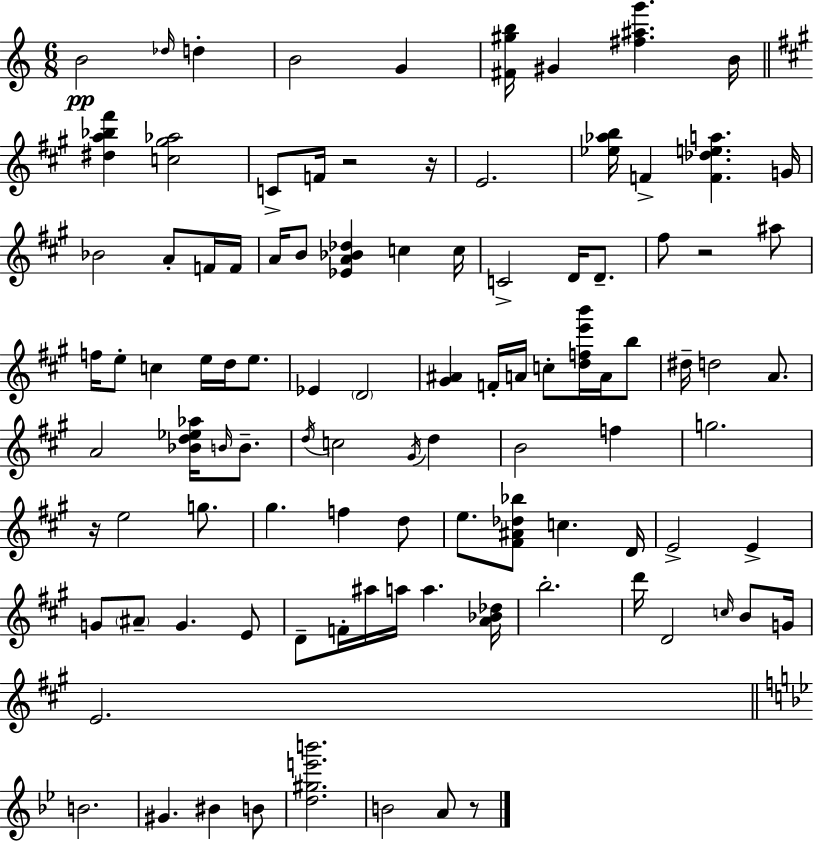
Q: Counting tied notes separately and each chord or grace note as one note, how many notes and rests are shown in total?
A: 101